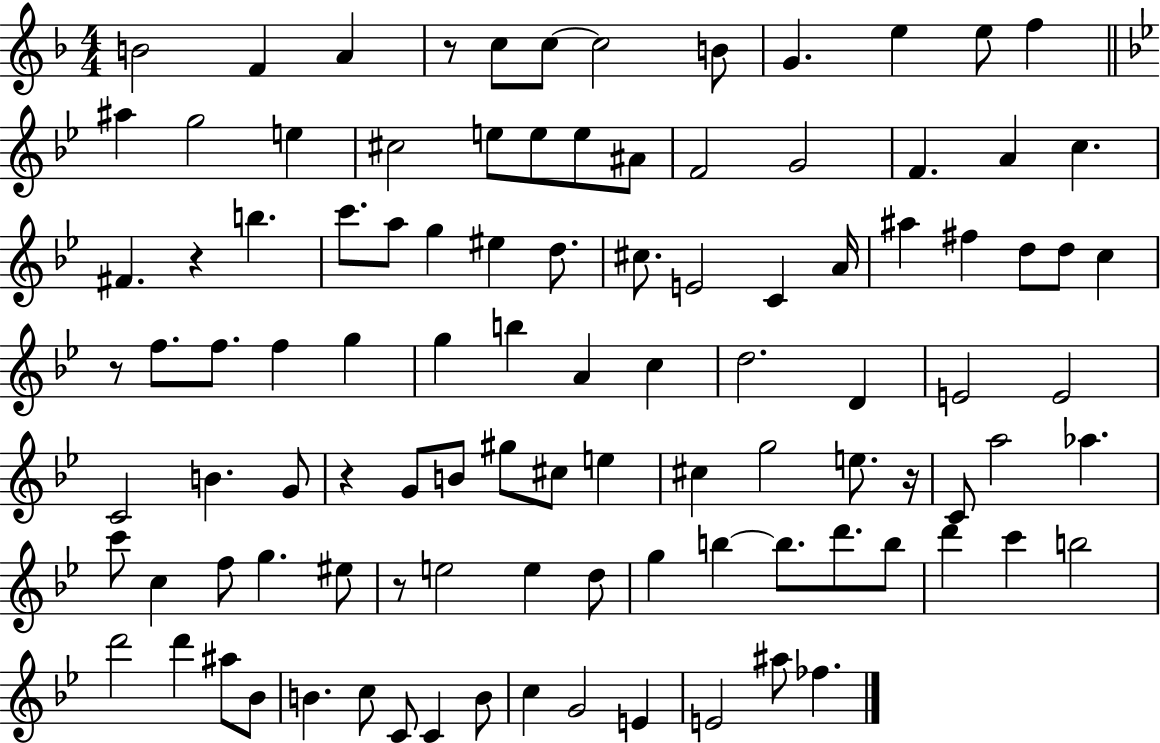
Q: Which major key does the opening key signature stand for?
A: F major